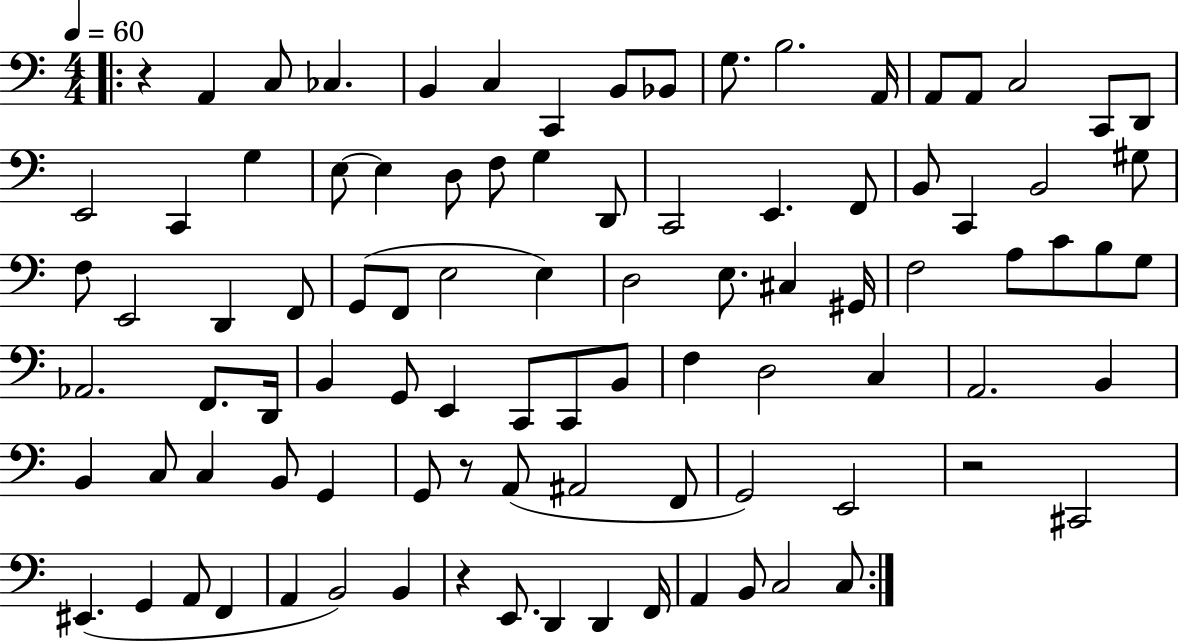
X:1
T:
M:4/4
L:1/8
Q:1/4=60
K:C clef=bass
|: z2 A,,2 C, _C,3 | B,,2 C,2 C,,2 B,, _B,, | G,3/2 B,6 A,,/2 | A,, A,, C,4 C,, D,, |
E,,4 C,,2 G,2 | E,- E,2 D, F, G,2 D,, | C,,4 E,,3 F,, | B,, C,,2 B,,4 ^G, |
F, E,,4 D,,2 F,, | (G,, F,, E,4 E,2) | D,4 E,3/2 ^C,2 ^G,,/2 | F,4 A, C B, G, |
_A,,6 F,,3/2 D,,/2 | B,,2 G,, E,,2 C,, C,, B,, | F,2 D,4 C,2 | A,,6 B,,2 |
B,,2 C, C,2 B,, G,,2 | G,, z (A,, ^A,,4 F,, | G,,4) E,,4 | z4 ^C,,4 |
(^E,,3 G,,2 A,, F,,2 | A,,2 B,,4) B,,2 | z2 E,,3/2 D,,2 D,,2 F,,/2 | A,,2 B,, C,4 C, :|